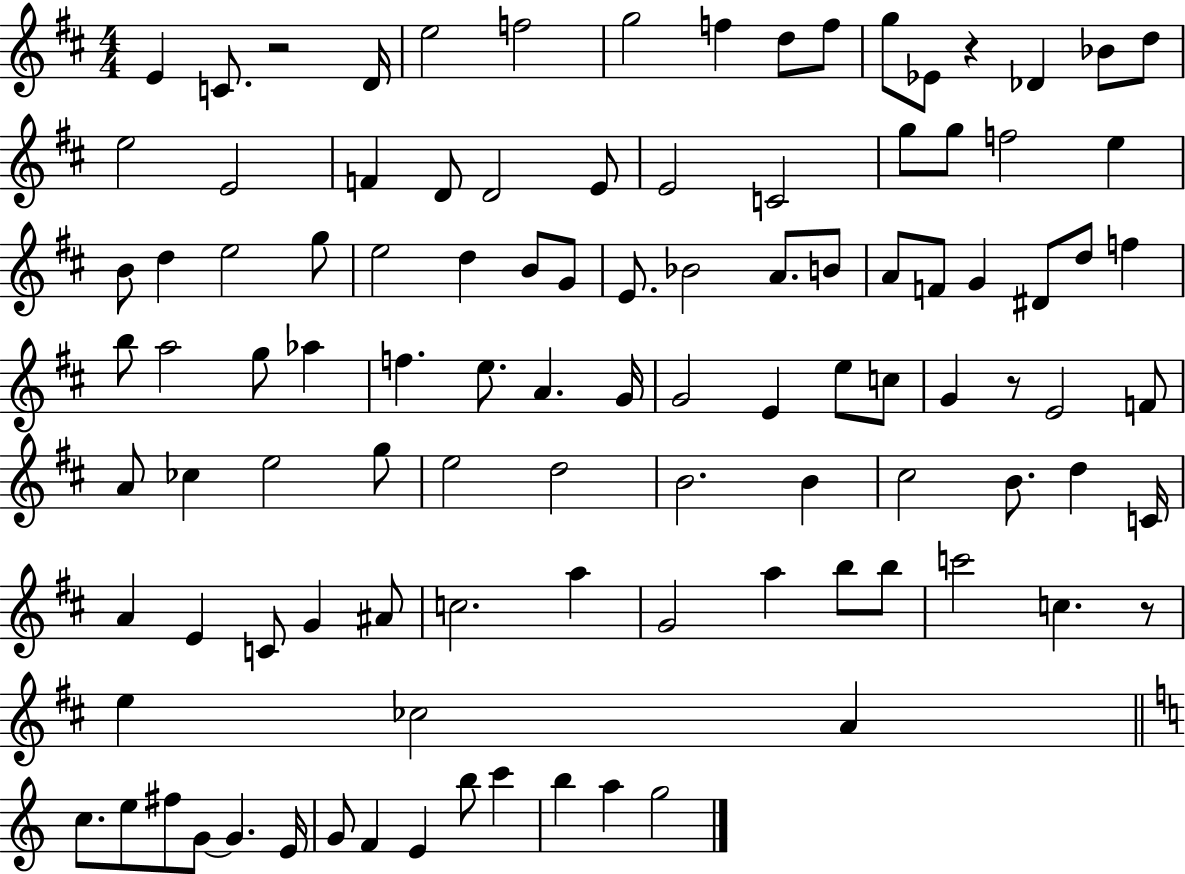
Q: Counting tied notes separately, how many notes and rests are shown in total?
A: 105